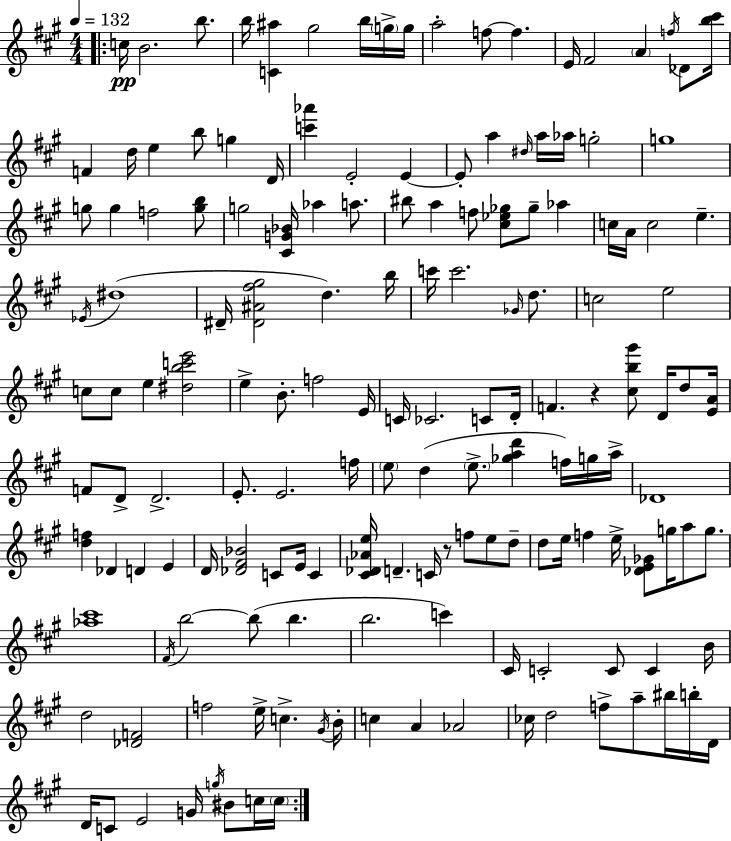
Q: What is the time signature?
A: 4/4